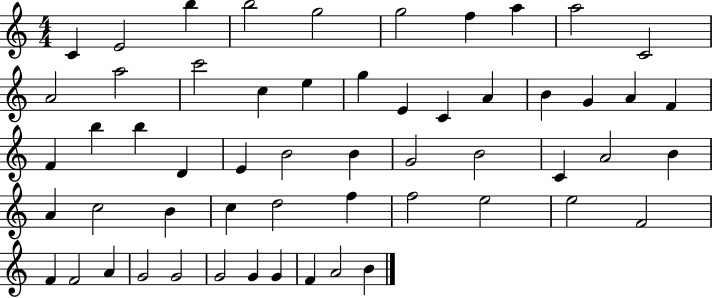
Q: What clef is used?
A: treble